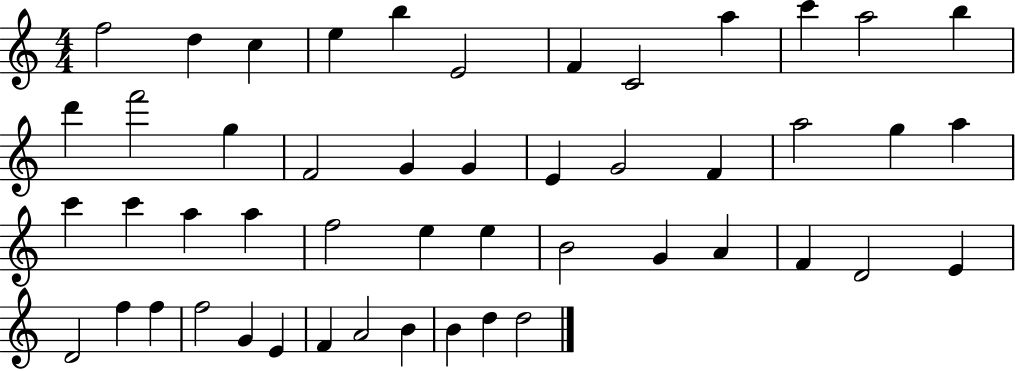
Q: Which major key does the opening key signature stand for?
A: C major